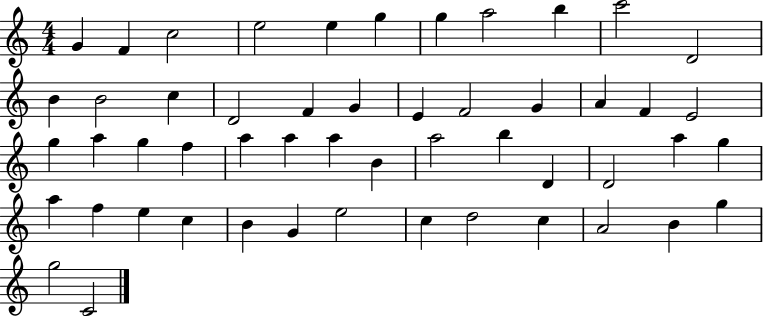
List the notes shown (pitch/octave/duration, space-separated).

G4/q F4/q C5/h E5/h E5/q G5/q G5/q A5/h B5/q C6/h D4/h B4/q B4/h C5/q D4/h F4/q G4/q E4/q F4/h G4/q A4/q F4/q E4/h G5/q A5/q G5/q F5/q A5/q A5/q A5/q B4/q A5/h B5/q D4/q D4/h A5/q G5/q A5/q F5/q E5/q C5/q B4/q G4/q E5/h C5/q D5/h C5/q A4/h B4/q G5/q G5/h C4/h